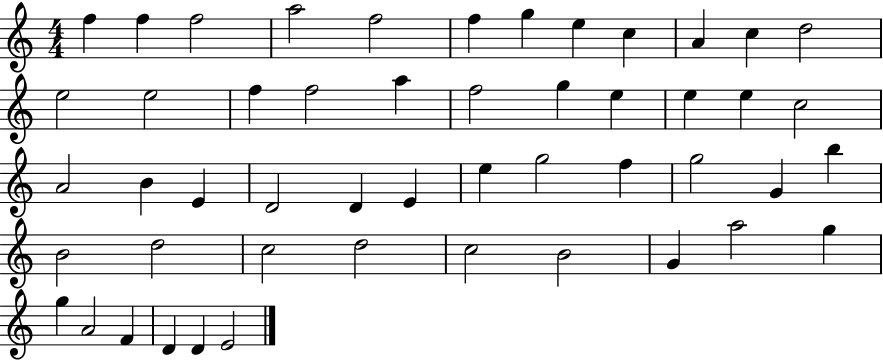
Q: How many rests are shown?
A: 0